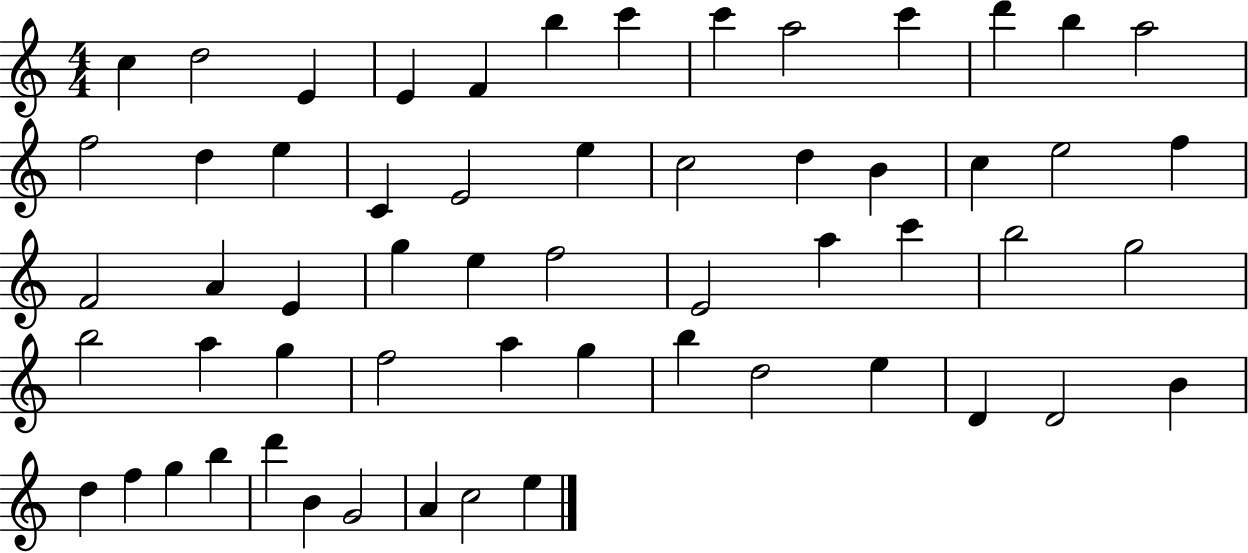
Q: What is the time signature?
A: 4/4